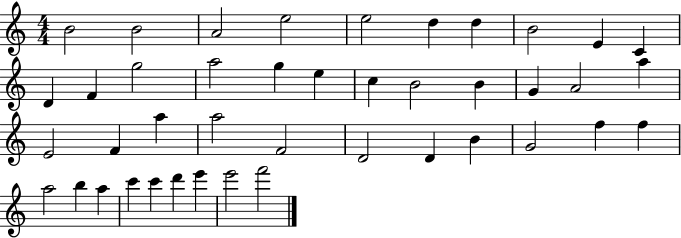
{
  \clef treble
  \numericTimeSignature
  \time 4/4
  \key c \major
  b'2 b'2 | a'2 e''2 | e''2 d''4 d''4 | b'2 e'4 c'4 | \break d'4 f'4 g''2 | a''2 g''4 e''4 | c''4 b'2 b'4 | g'4 a'2 a''4 | \break e'2 f'4 a''4 | a''2 f'2 | d'2 d'4 b'4 | g'2 f''4 f''4 | \break a''2 b''4 a''4 | c'''4 c'''4 d'''4 e'''4 | e'''2 f'''2 | \bar "|."
}